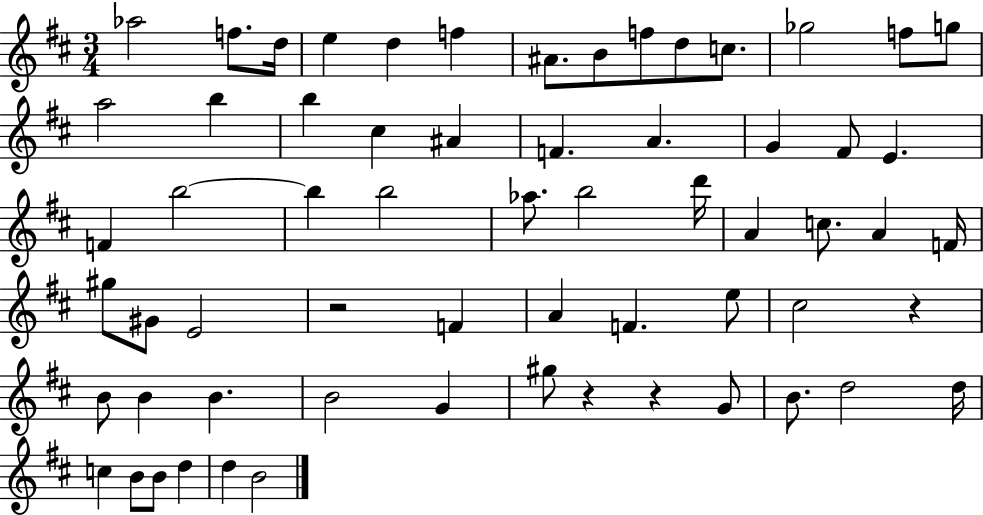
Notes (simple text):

Ab5/h F5/e. D5/s E5/q D5/q F5/q A#4/e. B4/e F5/e D5/e C5/e. Gb5/h F5/e G5/e A5/h B5/q B5/q C#5/q A#4/q F4/q. A4/q. G4/q F#4/e E4/q. F4/q B5/h B5/q B5/h Ab5/e. B5/h D6/s A4/q C5/e. A4/q F4/s G#5/e G#4/e E4/h R/h F4/q A4/q F4/q. E5/e C#5/h R/q B4/e B4/q B4/q. B4/h G4/q G#5/e R/q R/q G4/e B4/e. D5/h D5/s C5/q B4/e B4/e D5/q D5/q B4/h